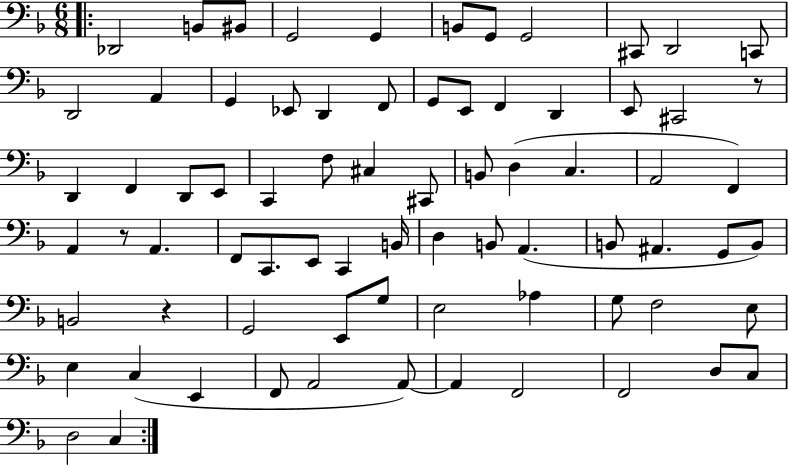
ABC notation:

X:1
T:
M:6/8
L:1/8
K:F clef=bass
|: _D,,4 =B,, ^B,, | G,,4 G,,2 | =B,, G,, G,,4 | ^C,, D,,4 =C,, |
D,,4 A,,2 | G,,2 _E,, D,,2 F,, | G,, E,, F,,2 D,,2 | E,, ^C,,4 z |
D,,2 F,,2 D,, E,, | C,,2 F, ^C,2 ^C,, | =B,, (D,2 C,3 | A,,4 F,,2) |
A,,2 z A,,3 | F,, C,,3/2 E,, C,,2 =B,,/2 | D,2 =B,, (A,,3 | =B,, ^A,,3 G,, =B,,) |
=B,,4 z2 | G,,4 E,, G, | E,4 _A,2 | G, F,4 E, |
E,2 (C,2 E,,2 | F,, A,,4 A,,-) | A,,2 F,,4 | F,,4 D, C, |
D,4 C,2 :|